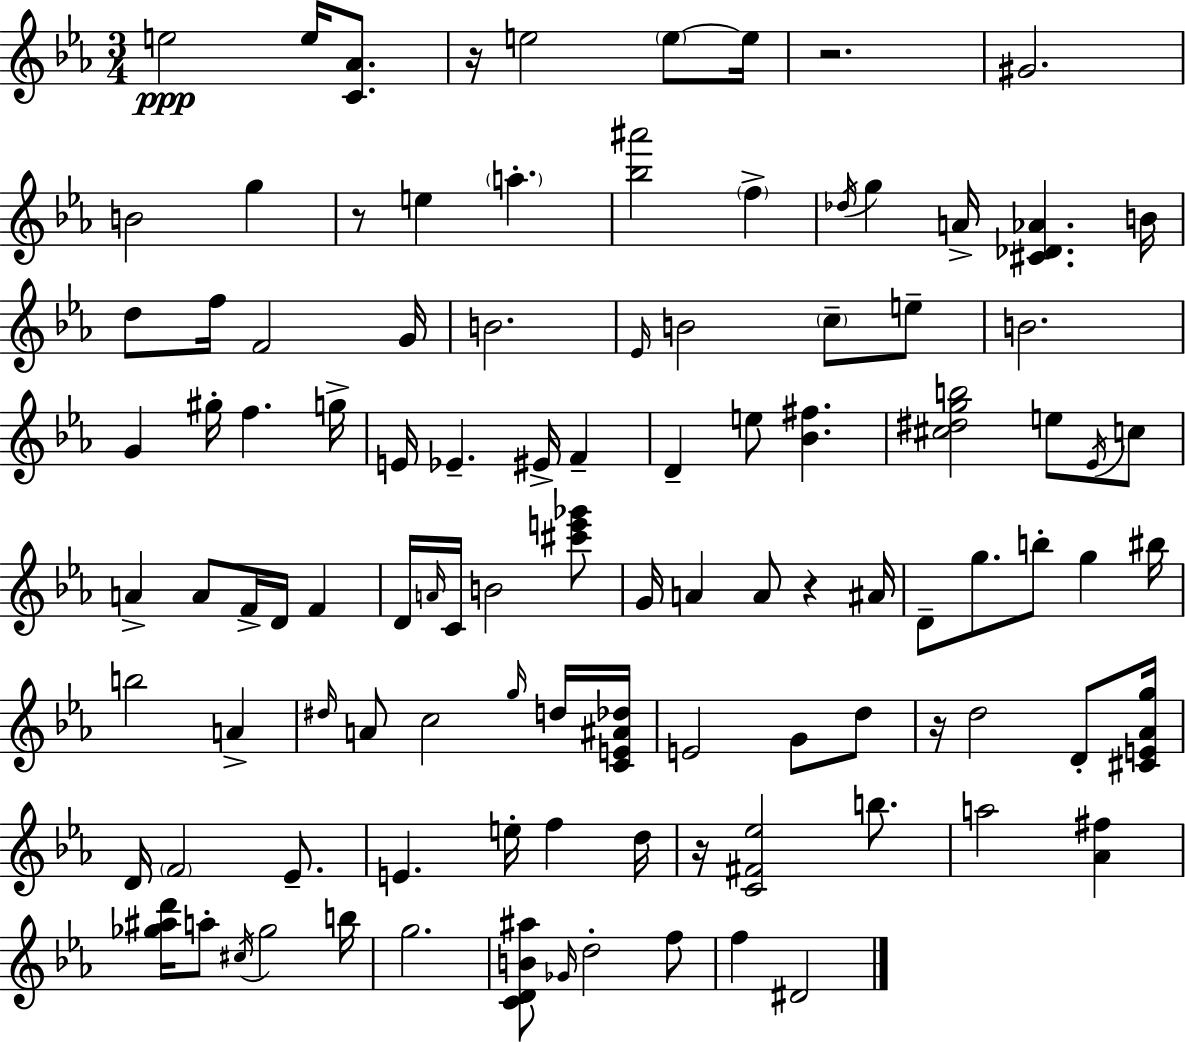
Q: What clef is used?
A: treble